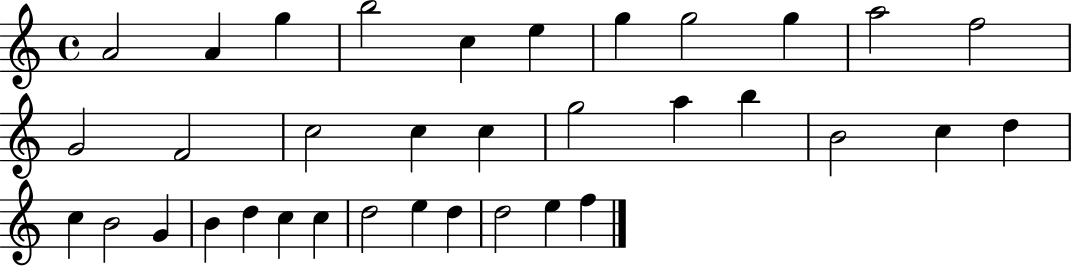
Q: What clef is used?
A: treble